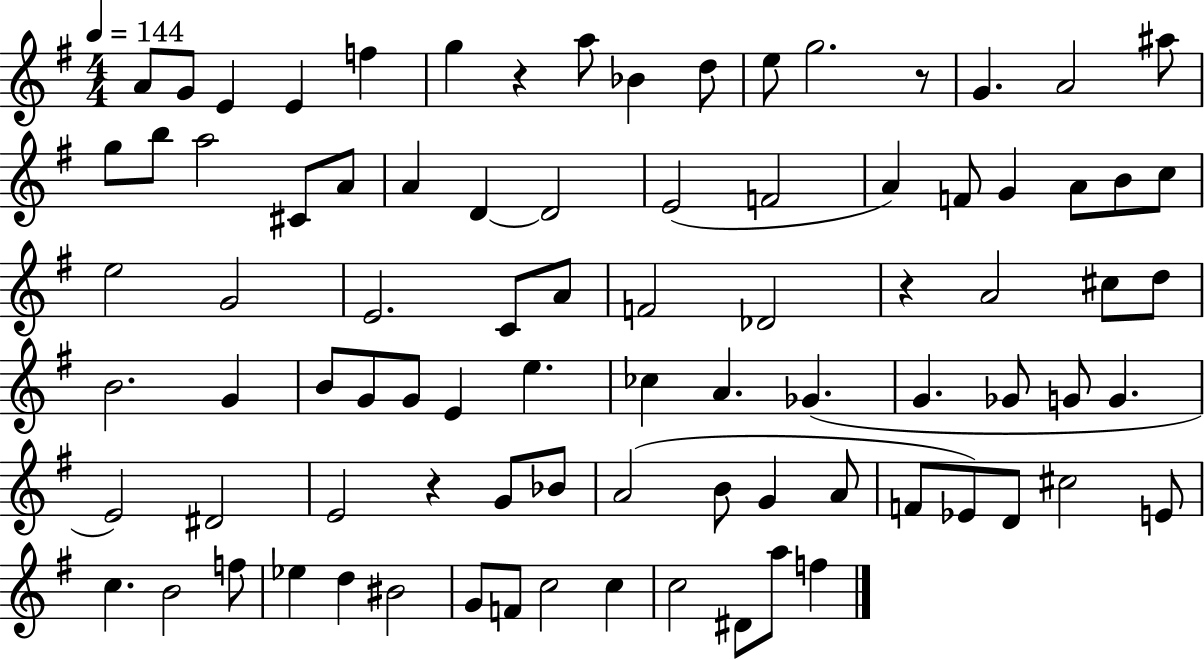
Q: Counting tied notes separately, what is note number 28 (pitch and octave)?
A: A4